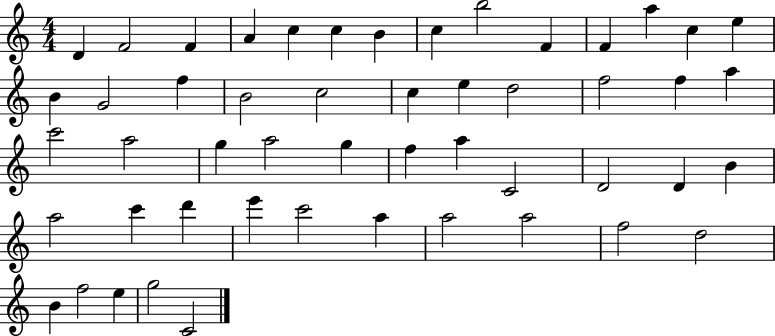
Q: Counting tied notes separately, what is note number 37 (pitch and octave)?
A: A5